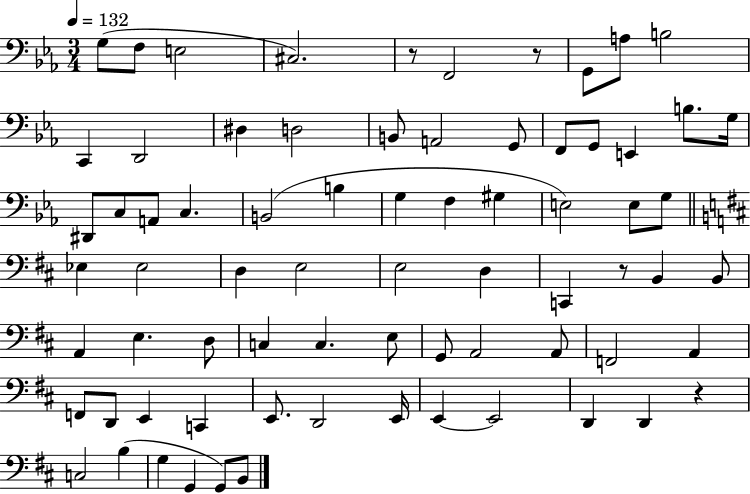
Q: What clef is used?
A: bass